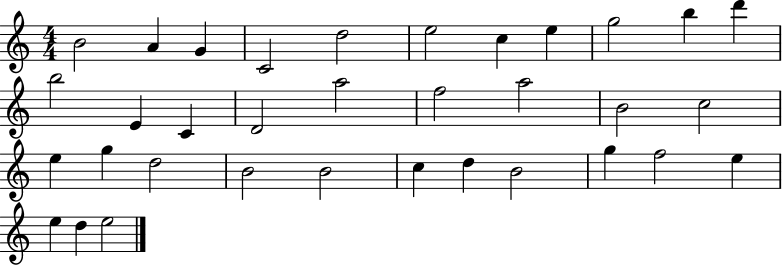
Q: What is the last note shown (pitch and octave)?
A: E5